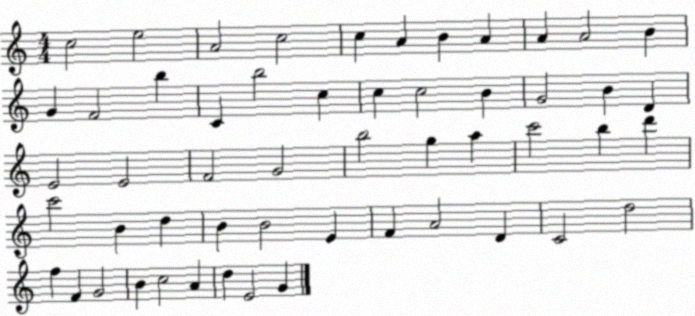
X:1
T:
M:4/4
L:1/8
K:C
c4 e4 | A4 c4 | c2 A2 B2 A2 | A2 A4 B2 |
G2 F4 b2 | C2 b4 c2 | c2 c4 B2 | G4 B2 D2 |
E4 E4 | F4 G4 | b4 g2 a2 | c'4 b2 d'2 |
c'4 B2 d2 | B2 B4 E2 | F2 A4 D2 | C4 d4 |
f2 F2 G4 | B2 c4 A2 | d2 E4 G2 |]